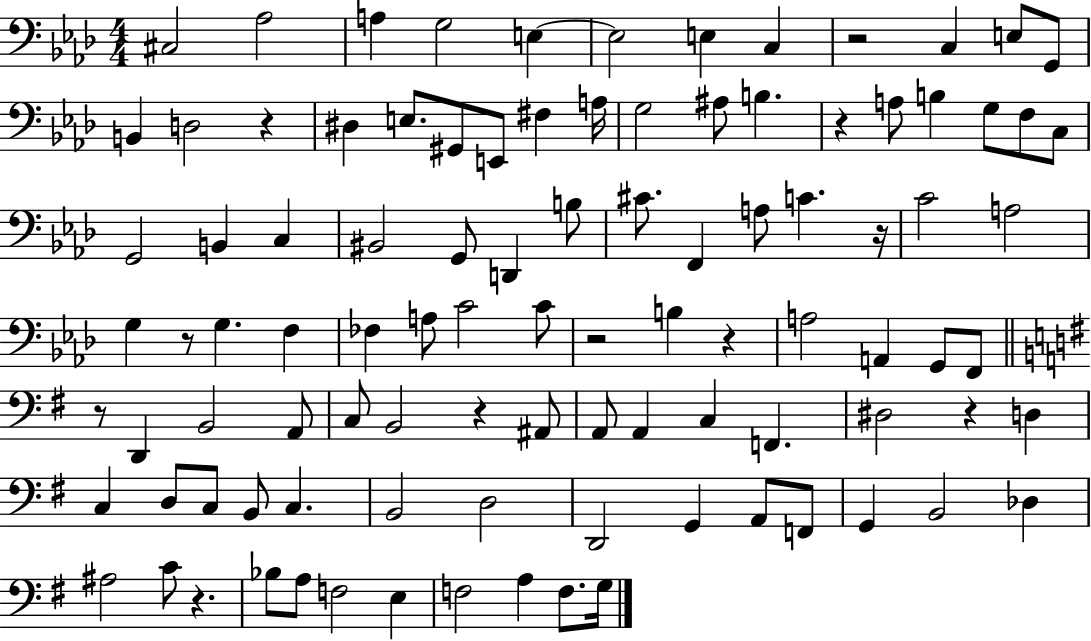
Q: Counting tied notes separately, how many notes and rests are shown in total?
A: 99